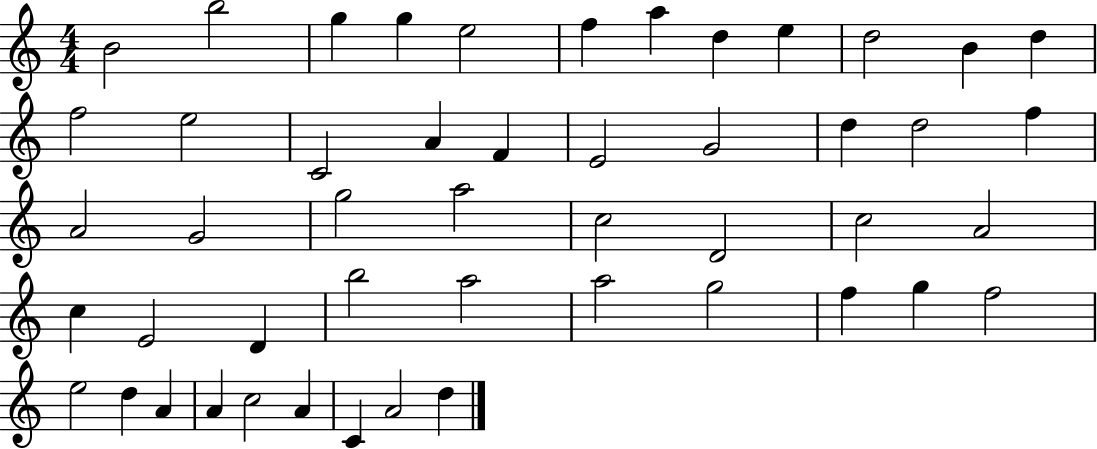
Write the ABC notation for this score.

X:1
T:
M:4/4
L:1/8
K:C
B4 b4 | g2 g2 e4 | f2 a2 d2 e2 | d4 B2 d2 |
f4 e4 | C4 A2 F2 | E4 G4 | d2 d4 f2 |
A4 G4 | g4 a4 | c4 D4 | c4 A4 |
c2 E4 D2 | b4 a4 | a4 g4 | f2 g2 f4 |
e4 d2 A2 | A2 c4 A2 | C2 A4 d2 |]